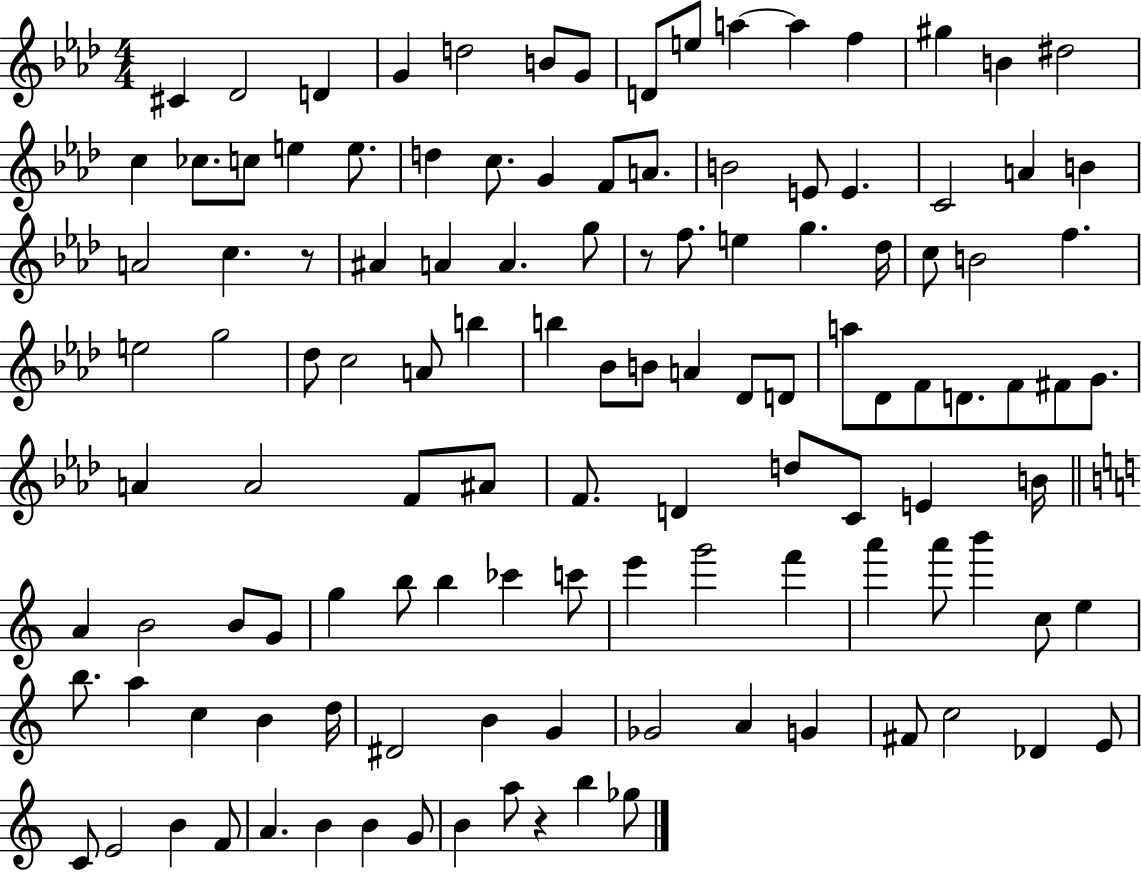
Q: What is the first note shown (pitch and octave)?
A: C#4